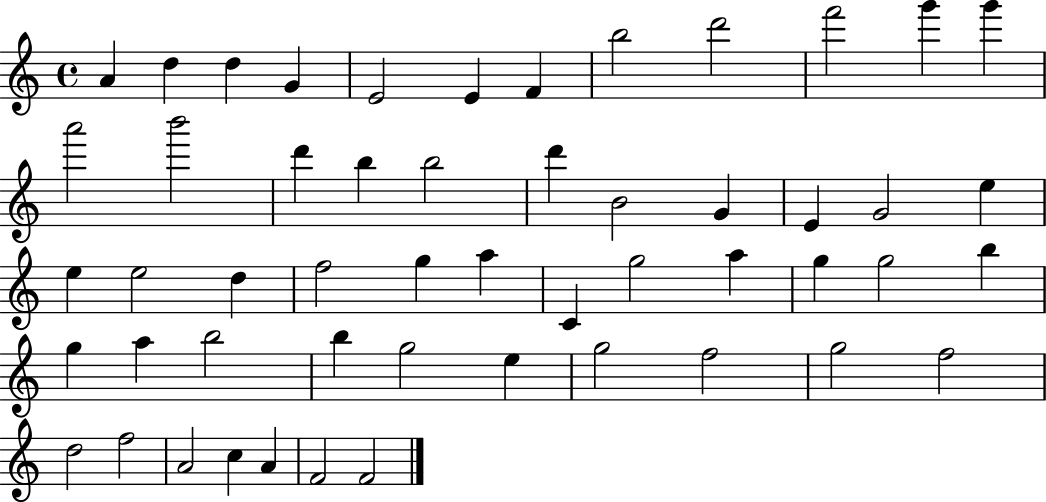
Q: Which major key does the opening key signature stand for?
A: C major